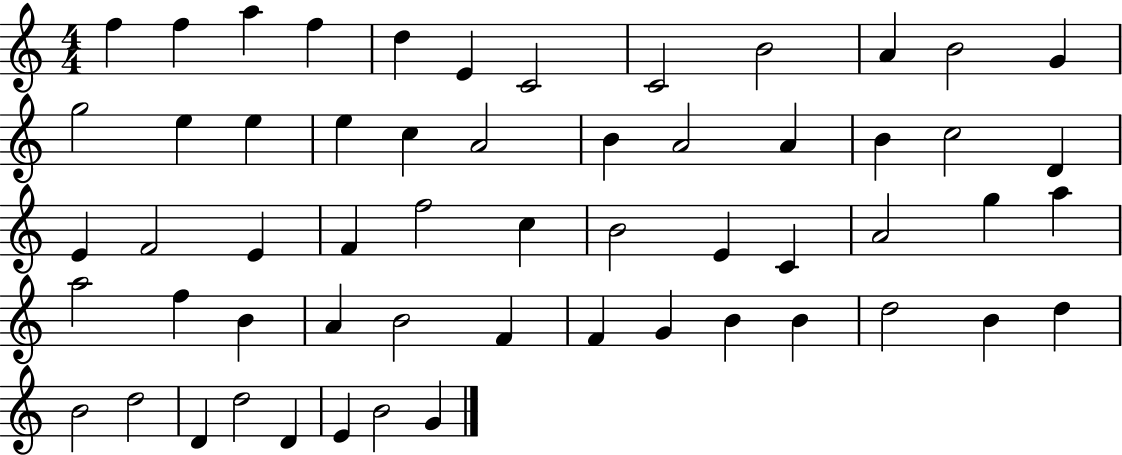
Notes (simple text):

F5/q F5/q A5/q F5/q D5/q E4/q C4/h C4/h B4/h A4/q B4/h G4/q G5/h E5/q E5/q E5/q C5/q A4/h B4/q A4/h A4/q B4/q C5/h D4/q E4/q F4/h E4/q F4/q F5/h C5/q B4/h E4/q C4/q A4/h G5/q A5/q A5/h F5/q B4/q A4/q B4/h F4/q F4/q G4/q B4/q B4/q D5/h B4/q D5/q B4/h D5/h D4/q D5/h D4/q E4/q B4/h G4/q